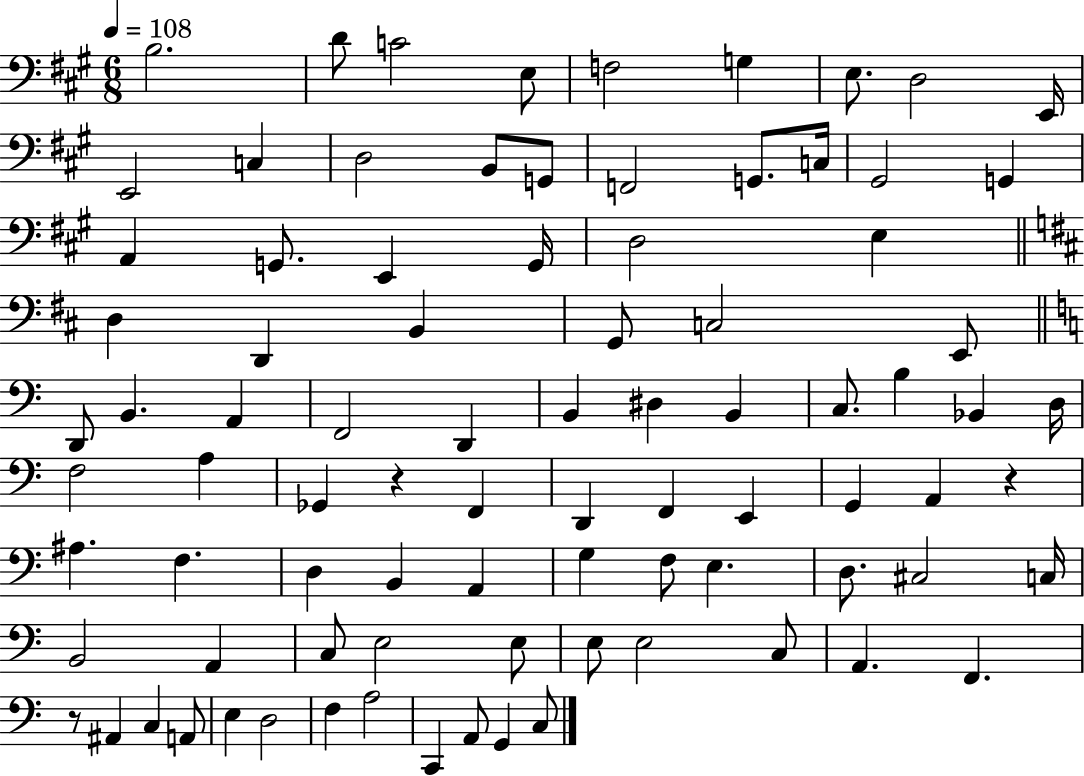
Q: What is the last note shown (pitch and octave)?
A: C3